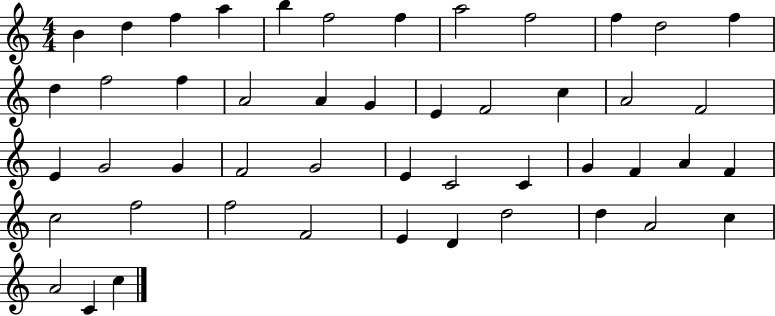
X:1
T:
M:4/4
L:1/8
K:C
B2 d2 f2 a2 | b2 f4 f2 | a4 f4 | f2 d4 f2 |
d2 f4 f2 | A4 A2 G2 | E2 F4 c2 | A4 F4 |
E2 G4 G2 | F4 G4 | E2 C4 C2 | G2 F2 A2 F2 |
c4 f4 | f4 F4 | E2 D2 d4 | d2 A4 c2 |
A4 C2 c2 |]